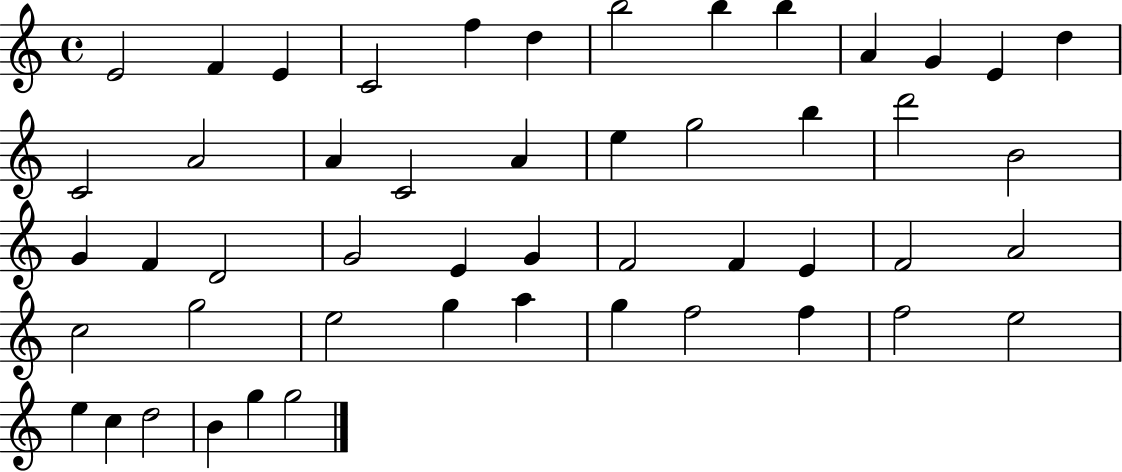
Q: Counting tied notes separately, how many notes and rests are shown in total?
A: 50